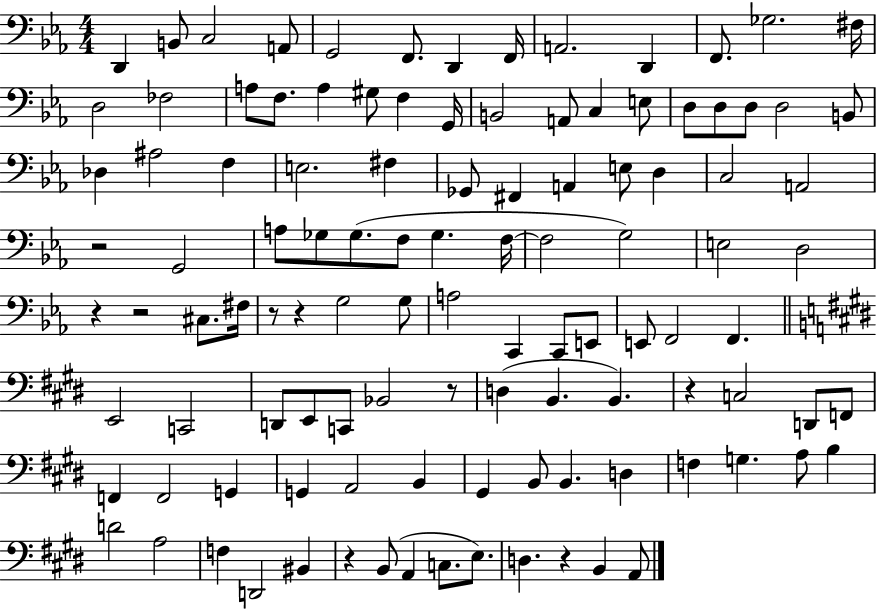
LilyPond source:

{
  \clef bass
  \numericTimeSignature
  \time 4/4
  \key ees \major
  d,4 b,8 c2 a,8 | g,2 f,8. d,4 f,16 | a,2. d,4 | f,8. ges2. fis16 | \break d2 fes2 | a8 f8. a4 gis8 f4 g,16 | b,2 a,8 c4 e8 | d8 d8 d8 d2 b,8 | \break des4 ais2 f4 | e2. fis4 | ges,8 fis,4 a,4 e8 d4 | c2 a,2 | \break r2 g,2 | a8 ges8 ges8.( f8 ges4. f16~ | f2 g2) | e2 d2 | \break r4 r2 cis8. fis16 | r8 r4 g2 g8 | a2 c,4 c,8 e,8 | e,8 f,2 f,4. | \break \bar "||" \break \key e \major e,2 c,2 | d,8 e,8 c,8 bes,2 r8 | d4( b,4. b,4.) | r4 c2 d,8 f,8 | \break f,4 f,2 g,4 | g,4 a,2 b,4 | gis,4 b,8 b,4. d4 | f4 g4. a8 b4 | \break d'2 a2 | f4 d,2 bis,4 | r4 b,8( a,4 c8. e8.) | d4. r4 b,4 a,8 | \break \bar "|."
}